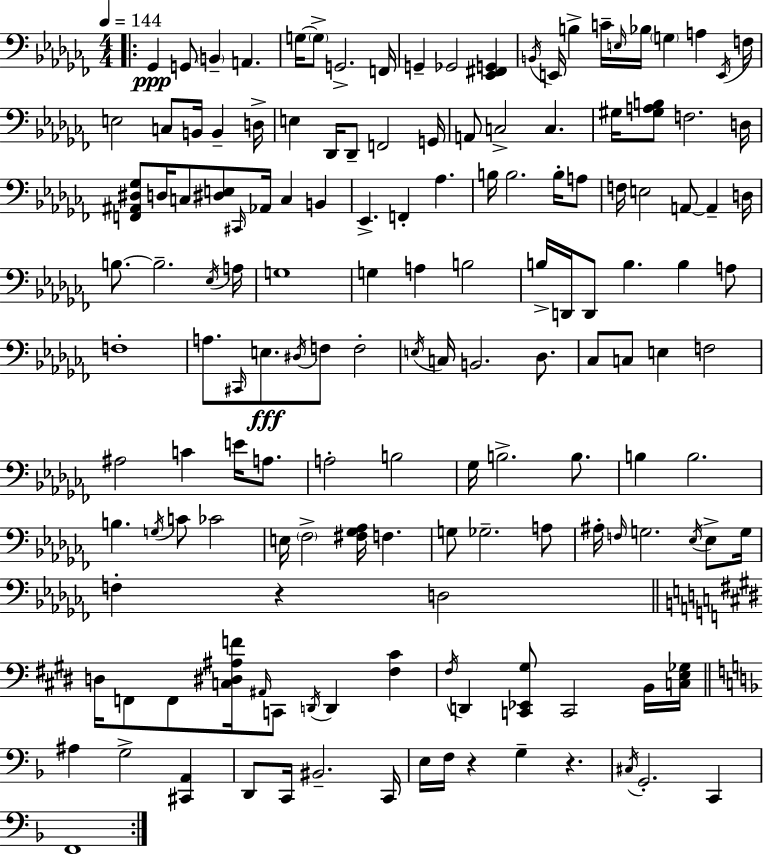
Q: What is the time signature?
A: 4/4